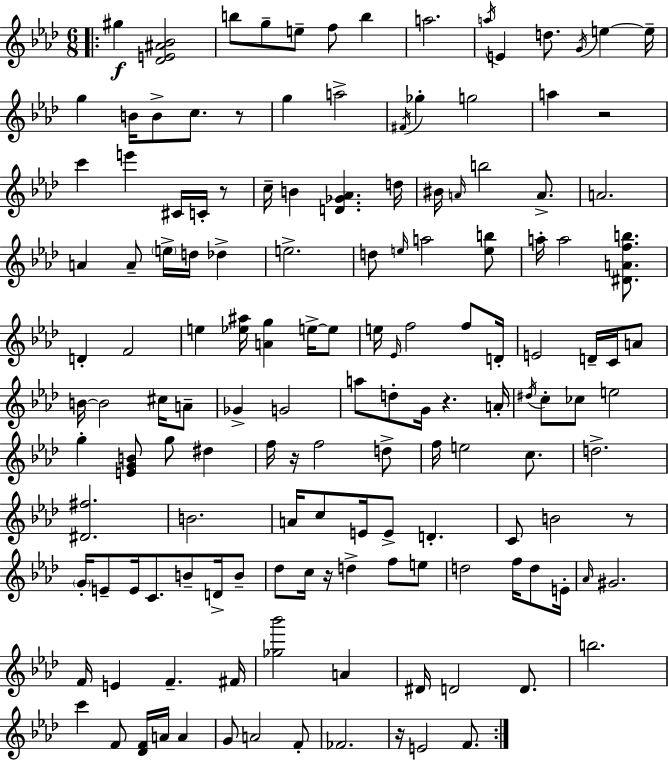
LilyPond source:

{
  \clef treble
  \numericTimeSignature
  \time 6/8
  \key f \minor
  \repeat volta 2 { \bar ".|:" gis''4\f <des' e' ais' bes'>2 | b''8 g''8-- e''8-- f''8 b''4 | a''2. | \acciaccatura { a''16 } e'4 d''8. \acciaccatura { g'16 } e''4~ e''16-- | \break g''4 b'16 b'8-> c''8. r8 | g''4 a''2-> | \acciaccatura { fis'16 } ges''4-. g''2 | a''4 r2 | \break c'''4 e'''4 cis'16 c'16-. r8 | c''16-- b'4 <d' ges' aes'>4. d''16 | bis'16 \grace { a'16 } b''2 a'8.-> | a'2. | \break a'4 a'8-- \parenthesize e''16-> d''16 des''4-> | e''2.-> | d''8 \grace { e''16 } a''2 <e'' b''>8 | a''16-. a''2 <dis' a' f'' b''>8. | \break d'4-. f'2 | e''4 <ees'' ais''>16 <a' g''>4 e''16->~ e''8 | e''16 \grace { ees'16 } f''2 f''8 d'16-. | e'2 d'16-- c'16 a'8 | \break b'16~ b'2 cis''16 a'8-- | ges'4-> g'2 | a''8 d''8-. g'16 r4. a'16-. | \acciaccatura { dis''16 } c''8-. ces''8 e''2 | \break g''4-. <e' g' b'>8 g''8 dis''4 | f''16 r16 f''2 d''8-> | f''16 e''2 c''8. | d''2.-> | \break <dis' fis''>2. | b'2. | a'16 c''8 e'16 e'8-> d'4.-. | c'8 b'2 r8 | \break \parenthesize g'16-. e'8-- e'16 c'8. b'8-- d'16-> b'8-- | des''8 c''16 r16 d''4-> f''8 e''8 | d''2 f''16 d''8 e'16-. | \grace { aes'16 } gis'2. | \break f'16 e'4 f'4.-- fis'16 | <ges'' bes'''>2 a'4 | dis'16 d'2 d'8. | b''2. | \break c'''4 f'8 <des' f'>16 a'16 a'4 | g'8 a'2 f'8-. | fes'2. | r16 e'2 f'8. | \break }
}